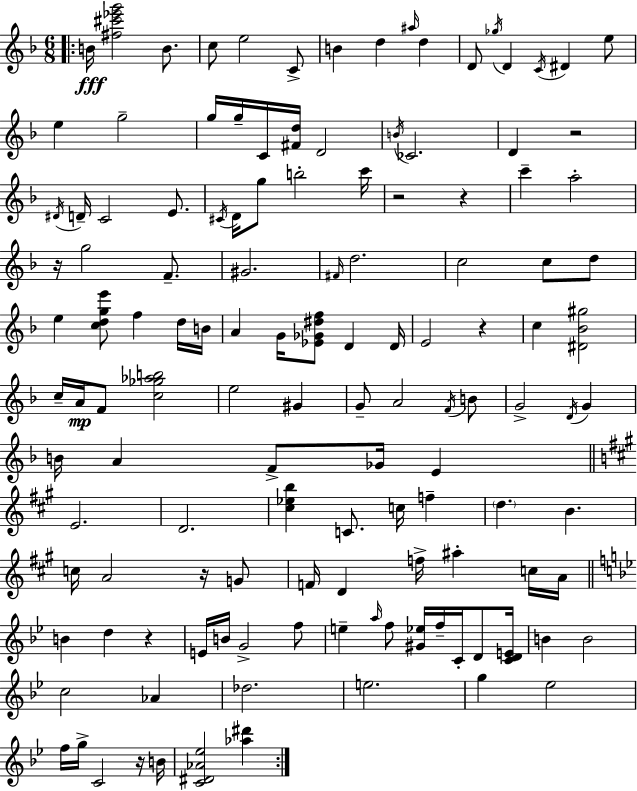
X:1
T:
M:6/8
L:1/8
K:Dm
|: !fff!=B/2 [^f^c'_e'g']4 =B3/2 | c e4 !accent!C | =B2 d2 {^a/2} d2 | D {/_g/2} D2 {/C/2} ^D2 e |
e2 !tenuto!g4 | g/2 !tenuto!g/2 C/2 [^Fd]/2 D4 | {/=B/2} _C6 | D2 z4 |
{/^D/2} !tenuto!=D/2 C4 E3/2 | {/^C/2} D/2 g .=b4 =c'/2 | z4 z2 | !tenuto!c'2 .a4 |
z/2 g4 !tenuto!F3/2 | ^G6 | {^F/2} d6 | c4 c d |
e2 [cdge'] f2 d/2 =B/2 | A2 G/2 [_E_G^df] =D2 =D/2 | E4 z2 | c2 [^DB^g]4 |
!tenuto!c/2 !mp!A/2 F [c_g_a=b]4 | e4 ^G2 | !tenuto!G A4 {/F/2} =B | !accent!G4 {/D/2} G2 |
=B/2 A2 !accent!F _G/2 E2 ||
K:A
E6 | D6 | [c_eb]2 =C3/2 =c/2 !tenuto!=f2 | d3 B3 |
=c/2 A4 z/2 =G | =F/2 D2 !accent!=f/2 .^a2 =c/2 =A/2 ||
K:Gm
=B2 d2 z2 | =E/2 =B/2 !accent!G4 f | !tenuto!=e2 {a/2} f [^G_e]/2 !tenuto!f/2 .C/2 D [CD=E]/2 | =B2 =B4 |
c4 _A2 | _d6 | =e6 | g2 e4 |
f/2 !accent!g/2 C4 z/2 =B/2 | [C^D_Ae]4 [_a^d']2 :|